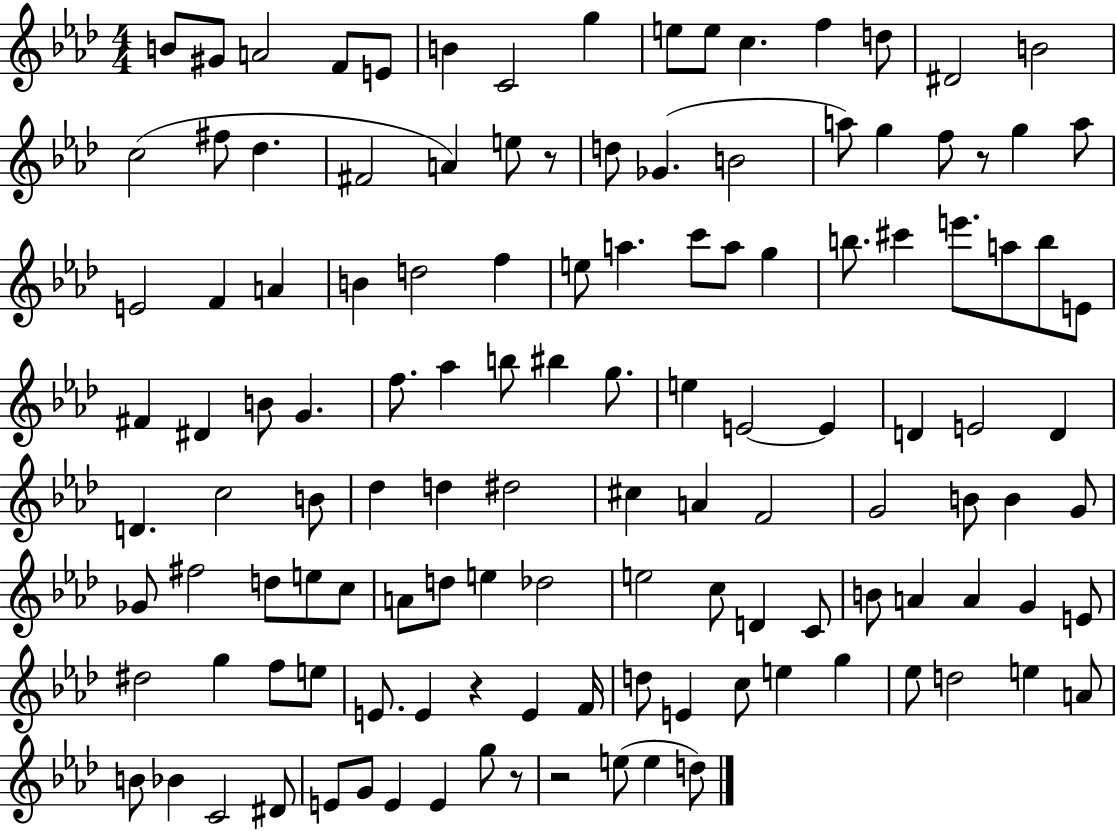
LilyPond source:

{
  \clef treble
  \numericTimeSignature
  \time 4/4
  \key aes \major
  b'8 gis'8 a'2 f'8 e'8 | b'4 c'2 g''4 | e''8 e''8 c''4. f''4 d''8 | dis'2 b'2 | \break c''2( fis''8 des''4. | fis'2 a'4) e''8 r8 | d''8 ges'4.( b'2 | a''8) g''4 f''8 r8 g''4 a''8 | \break e'2 f'4 a'4 | b'4 d''2 f''4 | e''8 a''4. c'''8 a''8 g''4 | b''8. cis'''4 e'''8. a''8 b''8 e'8 | \break fis'4 dis'4 b'8 g'4. | f''8. aes''4 b''8 bis''4 g''8. | e''4 e'2~ e'4 | d'4 e'2 d'4 | \break d'4. c''2 b'8 | des''4 d''4 dis''2 | cis''4 a'4 f'2 | g'2 b'8 b'4 g'8 | \break ges'8 fis''2 d''8 e''8 c''8 | a'8 d''8 e''4 des''2 | e''2 c''8 d'4 c'8 | b'8 a'4 a'4 g'4 e'8 | \break dis''2 g''4 f''8 e''8 | e'8. e'4 r4 e'4 f'16 | d''8 e'4 c''8 e''4 g''4 | ees''8 d''2 e''4 a'8 | \break b'8 bes'4 c'2 dis'8 | e'8 g'8 e'4 e'4 g''8 r8 | r2 e''8( e''4 d''8) | \bar "|."
}